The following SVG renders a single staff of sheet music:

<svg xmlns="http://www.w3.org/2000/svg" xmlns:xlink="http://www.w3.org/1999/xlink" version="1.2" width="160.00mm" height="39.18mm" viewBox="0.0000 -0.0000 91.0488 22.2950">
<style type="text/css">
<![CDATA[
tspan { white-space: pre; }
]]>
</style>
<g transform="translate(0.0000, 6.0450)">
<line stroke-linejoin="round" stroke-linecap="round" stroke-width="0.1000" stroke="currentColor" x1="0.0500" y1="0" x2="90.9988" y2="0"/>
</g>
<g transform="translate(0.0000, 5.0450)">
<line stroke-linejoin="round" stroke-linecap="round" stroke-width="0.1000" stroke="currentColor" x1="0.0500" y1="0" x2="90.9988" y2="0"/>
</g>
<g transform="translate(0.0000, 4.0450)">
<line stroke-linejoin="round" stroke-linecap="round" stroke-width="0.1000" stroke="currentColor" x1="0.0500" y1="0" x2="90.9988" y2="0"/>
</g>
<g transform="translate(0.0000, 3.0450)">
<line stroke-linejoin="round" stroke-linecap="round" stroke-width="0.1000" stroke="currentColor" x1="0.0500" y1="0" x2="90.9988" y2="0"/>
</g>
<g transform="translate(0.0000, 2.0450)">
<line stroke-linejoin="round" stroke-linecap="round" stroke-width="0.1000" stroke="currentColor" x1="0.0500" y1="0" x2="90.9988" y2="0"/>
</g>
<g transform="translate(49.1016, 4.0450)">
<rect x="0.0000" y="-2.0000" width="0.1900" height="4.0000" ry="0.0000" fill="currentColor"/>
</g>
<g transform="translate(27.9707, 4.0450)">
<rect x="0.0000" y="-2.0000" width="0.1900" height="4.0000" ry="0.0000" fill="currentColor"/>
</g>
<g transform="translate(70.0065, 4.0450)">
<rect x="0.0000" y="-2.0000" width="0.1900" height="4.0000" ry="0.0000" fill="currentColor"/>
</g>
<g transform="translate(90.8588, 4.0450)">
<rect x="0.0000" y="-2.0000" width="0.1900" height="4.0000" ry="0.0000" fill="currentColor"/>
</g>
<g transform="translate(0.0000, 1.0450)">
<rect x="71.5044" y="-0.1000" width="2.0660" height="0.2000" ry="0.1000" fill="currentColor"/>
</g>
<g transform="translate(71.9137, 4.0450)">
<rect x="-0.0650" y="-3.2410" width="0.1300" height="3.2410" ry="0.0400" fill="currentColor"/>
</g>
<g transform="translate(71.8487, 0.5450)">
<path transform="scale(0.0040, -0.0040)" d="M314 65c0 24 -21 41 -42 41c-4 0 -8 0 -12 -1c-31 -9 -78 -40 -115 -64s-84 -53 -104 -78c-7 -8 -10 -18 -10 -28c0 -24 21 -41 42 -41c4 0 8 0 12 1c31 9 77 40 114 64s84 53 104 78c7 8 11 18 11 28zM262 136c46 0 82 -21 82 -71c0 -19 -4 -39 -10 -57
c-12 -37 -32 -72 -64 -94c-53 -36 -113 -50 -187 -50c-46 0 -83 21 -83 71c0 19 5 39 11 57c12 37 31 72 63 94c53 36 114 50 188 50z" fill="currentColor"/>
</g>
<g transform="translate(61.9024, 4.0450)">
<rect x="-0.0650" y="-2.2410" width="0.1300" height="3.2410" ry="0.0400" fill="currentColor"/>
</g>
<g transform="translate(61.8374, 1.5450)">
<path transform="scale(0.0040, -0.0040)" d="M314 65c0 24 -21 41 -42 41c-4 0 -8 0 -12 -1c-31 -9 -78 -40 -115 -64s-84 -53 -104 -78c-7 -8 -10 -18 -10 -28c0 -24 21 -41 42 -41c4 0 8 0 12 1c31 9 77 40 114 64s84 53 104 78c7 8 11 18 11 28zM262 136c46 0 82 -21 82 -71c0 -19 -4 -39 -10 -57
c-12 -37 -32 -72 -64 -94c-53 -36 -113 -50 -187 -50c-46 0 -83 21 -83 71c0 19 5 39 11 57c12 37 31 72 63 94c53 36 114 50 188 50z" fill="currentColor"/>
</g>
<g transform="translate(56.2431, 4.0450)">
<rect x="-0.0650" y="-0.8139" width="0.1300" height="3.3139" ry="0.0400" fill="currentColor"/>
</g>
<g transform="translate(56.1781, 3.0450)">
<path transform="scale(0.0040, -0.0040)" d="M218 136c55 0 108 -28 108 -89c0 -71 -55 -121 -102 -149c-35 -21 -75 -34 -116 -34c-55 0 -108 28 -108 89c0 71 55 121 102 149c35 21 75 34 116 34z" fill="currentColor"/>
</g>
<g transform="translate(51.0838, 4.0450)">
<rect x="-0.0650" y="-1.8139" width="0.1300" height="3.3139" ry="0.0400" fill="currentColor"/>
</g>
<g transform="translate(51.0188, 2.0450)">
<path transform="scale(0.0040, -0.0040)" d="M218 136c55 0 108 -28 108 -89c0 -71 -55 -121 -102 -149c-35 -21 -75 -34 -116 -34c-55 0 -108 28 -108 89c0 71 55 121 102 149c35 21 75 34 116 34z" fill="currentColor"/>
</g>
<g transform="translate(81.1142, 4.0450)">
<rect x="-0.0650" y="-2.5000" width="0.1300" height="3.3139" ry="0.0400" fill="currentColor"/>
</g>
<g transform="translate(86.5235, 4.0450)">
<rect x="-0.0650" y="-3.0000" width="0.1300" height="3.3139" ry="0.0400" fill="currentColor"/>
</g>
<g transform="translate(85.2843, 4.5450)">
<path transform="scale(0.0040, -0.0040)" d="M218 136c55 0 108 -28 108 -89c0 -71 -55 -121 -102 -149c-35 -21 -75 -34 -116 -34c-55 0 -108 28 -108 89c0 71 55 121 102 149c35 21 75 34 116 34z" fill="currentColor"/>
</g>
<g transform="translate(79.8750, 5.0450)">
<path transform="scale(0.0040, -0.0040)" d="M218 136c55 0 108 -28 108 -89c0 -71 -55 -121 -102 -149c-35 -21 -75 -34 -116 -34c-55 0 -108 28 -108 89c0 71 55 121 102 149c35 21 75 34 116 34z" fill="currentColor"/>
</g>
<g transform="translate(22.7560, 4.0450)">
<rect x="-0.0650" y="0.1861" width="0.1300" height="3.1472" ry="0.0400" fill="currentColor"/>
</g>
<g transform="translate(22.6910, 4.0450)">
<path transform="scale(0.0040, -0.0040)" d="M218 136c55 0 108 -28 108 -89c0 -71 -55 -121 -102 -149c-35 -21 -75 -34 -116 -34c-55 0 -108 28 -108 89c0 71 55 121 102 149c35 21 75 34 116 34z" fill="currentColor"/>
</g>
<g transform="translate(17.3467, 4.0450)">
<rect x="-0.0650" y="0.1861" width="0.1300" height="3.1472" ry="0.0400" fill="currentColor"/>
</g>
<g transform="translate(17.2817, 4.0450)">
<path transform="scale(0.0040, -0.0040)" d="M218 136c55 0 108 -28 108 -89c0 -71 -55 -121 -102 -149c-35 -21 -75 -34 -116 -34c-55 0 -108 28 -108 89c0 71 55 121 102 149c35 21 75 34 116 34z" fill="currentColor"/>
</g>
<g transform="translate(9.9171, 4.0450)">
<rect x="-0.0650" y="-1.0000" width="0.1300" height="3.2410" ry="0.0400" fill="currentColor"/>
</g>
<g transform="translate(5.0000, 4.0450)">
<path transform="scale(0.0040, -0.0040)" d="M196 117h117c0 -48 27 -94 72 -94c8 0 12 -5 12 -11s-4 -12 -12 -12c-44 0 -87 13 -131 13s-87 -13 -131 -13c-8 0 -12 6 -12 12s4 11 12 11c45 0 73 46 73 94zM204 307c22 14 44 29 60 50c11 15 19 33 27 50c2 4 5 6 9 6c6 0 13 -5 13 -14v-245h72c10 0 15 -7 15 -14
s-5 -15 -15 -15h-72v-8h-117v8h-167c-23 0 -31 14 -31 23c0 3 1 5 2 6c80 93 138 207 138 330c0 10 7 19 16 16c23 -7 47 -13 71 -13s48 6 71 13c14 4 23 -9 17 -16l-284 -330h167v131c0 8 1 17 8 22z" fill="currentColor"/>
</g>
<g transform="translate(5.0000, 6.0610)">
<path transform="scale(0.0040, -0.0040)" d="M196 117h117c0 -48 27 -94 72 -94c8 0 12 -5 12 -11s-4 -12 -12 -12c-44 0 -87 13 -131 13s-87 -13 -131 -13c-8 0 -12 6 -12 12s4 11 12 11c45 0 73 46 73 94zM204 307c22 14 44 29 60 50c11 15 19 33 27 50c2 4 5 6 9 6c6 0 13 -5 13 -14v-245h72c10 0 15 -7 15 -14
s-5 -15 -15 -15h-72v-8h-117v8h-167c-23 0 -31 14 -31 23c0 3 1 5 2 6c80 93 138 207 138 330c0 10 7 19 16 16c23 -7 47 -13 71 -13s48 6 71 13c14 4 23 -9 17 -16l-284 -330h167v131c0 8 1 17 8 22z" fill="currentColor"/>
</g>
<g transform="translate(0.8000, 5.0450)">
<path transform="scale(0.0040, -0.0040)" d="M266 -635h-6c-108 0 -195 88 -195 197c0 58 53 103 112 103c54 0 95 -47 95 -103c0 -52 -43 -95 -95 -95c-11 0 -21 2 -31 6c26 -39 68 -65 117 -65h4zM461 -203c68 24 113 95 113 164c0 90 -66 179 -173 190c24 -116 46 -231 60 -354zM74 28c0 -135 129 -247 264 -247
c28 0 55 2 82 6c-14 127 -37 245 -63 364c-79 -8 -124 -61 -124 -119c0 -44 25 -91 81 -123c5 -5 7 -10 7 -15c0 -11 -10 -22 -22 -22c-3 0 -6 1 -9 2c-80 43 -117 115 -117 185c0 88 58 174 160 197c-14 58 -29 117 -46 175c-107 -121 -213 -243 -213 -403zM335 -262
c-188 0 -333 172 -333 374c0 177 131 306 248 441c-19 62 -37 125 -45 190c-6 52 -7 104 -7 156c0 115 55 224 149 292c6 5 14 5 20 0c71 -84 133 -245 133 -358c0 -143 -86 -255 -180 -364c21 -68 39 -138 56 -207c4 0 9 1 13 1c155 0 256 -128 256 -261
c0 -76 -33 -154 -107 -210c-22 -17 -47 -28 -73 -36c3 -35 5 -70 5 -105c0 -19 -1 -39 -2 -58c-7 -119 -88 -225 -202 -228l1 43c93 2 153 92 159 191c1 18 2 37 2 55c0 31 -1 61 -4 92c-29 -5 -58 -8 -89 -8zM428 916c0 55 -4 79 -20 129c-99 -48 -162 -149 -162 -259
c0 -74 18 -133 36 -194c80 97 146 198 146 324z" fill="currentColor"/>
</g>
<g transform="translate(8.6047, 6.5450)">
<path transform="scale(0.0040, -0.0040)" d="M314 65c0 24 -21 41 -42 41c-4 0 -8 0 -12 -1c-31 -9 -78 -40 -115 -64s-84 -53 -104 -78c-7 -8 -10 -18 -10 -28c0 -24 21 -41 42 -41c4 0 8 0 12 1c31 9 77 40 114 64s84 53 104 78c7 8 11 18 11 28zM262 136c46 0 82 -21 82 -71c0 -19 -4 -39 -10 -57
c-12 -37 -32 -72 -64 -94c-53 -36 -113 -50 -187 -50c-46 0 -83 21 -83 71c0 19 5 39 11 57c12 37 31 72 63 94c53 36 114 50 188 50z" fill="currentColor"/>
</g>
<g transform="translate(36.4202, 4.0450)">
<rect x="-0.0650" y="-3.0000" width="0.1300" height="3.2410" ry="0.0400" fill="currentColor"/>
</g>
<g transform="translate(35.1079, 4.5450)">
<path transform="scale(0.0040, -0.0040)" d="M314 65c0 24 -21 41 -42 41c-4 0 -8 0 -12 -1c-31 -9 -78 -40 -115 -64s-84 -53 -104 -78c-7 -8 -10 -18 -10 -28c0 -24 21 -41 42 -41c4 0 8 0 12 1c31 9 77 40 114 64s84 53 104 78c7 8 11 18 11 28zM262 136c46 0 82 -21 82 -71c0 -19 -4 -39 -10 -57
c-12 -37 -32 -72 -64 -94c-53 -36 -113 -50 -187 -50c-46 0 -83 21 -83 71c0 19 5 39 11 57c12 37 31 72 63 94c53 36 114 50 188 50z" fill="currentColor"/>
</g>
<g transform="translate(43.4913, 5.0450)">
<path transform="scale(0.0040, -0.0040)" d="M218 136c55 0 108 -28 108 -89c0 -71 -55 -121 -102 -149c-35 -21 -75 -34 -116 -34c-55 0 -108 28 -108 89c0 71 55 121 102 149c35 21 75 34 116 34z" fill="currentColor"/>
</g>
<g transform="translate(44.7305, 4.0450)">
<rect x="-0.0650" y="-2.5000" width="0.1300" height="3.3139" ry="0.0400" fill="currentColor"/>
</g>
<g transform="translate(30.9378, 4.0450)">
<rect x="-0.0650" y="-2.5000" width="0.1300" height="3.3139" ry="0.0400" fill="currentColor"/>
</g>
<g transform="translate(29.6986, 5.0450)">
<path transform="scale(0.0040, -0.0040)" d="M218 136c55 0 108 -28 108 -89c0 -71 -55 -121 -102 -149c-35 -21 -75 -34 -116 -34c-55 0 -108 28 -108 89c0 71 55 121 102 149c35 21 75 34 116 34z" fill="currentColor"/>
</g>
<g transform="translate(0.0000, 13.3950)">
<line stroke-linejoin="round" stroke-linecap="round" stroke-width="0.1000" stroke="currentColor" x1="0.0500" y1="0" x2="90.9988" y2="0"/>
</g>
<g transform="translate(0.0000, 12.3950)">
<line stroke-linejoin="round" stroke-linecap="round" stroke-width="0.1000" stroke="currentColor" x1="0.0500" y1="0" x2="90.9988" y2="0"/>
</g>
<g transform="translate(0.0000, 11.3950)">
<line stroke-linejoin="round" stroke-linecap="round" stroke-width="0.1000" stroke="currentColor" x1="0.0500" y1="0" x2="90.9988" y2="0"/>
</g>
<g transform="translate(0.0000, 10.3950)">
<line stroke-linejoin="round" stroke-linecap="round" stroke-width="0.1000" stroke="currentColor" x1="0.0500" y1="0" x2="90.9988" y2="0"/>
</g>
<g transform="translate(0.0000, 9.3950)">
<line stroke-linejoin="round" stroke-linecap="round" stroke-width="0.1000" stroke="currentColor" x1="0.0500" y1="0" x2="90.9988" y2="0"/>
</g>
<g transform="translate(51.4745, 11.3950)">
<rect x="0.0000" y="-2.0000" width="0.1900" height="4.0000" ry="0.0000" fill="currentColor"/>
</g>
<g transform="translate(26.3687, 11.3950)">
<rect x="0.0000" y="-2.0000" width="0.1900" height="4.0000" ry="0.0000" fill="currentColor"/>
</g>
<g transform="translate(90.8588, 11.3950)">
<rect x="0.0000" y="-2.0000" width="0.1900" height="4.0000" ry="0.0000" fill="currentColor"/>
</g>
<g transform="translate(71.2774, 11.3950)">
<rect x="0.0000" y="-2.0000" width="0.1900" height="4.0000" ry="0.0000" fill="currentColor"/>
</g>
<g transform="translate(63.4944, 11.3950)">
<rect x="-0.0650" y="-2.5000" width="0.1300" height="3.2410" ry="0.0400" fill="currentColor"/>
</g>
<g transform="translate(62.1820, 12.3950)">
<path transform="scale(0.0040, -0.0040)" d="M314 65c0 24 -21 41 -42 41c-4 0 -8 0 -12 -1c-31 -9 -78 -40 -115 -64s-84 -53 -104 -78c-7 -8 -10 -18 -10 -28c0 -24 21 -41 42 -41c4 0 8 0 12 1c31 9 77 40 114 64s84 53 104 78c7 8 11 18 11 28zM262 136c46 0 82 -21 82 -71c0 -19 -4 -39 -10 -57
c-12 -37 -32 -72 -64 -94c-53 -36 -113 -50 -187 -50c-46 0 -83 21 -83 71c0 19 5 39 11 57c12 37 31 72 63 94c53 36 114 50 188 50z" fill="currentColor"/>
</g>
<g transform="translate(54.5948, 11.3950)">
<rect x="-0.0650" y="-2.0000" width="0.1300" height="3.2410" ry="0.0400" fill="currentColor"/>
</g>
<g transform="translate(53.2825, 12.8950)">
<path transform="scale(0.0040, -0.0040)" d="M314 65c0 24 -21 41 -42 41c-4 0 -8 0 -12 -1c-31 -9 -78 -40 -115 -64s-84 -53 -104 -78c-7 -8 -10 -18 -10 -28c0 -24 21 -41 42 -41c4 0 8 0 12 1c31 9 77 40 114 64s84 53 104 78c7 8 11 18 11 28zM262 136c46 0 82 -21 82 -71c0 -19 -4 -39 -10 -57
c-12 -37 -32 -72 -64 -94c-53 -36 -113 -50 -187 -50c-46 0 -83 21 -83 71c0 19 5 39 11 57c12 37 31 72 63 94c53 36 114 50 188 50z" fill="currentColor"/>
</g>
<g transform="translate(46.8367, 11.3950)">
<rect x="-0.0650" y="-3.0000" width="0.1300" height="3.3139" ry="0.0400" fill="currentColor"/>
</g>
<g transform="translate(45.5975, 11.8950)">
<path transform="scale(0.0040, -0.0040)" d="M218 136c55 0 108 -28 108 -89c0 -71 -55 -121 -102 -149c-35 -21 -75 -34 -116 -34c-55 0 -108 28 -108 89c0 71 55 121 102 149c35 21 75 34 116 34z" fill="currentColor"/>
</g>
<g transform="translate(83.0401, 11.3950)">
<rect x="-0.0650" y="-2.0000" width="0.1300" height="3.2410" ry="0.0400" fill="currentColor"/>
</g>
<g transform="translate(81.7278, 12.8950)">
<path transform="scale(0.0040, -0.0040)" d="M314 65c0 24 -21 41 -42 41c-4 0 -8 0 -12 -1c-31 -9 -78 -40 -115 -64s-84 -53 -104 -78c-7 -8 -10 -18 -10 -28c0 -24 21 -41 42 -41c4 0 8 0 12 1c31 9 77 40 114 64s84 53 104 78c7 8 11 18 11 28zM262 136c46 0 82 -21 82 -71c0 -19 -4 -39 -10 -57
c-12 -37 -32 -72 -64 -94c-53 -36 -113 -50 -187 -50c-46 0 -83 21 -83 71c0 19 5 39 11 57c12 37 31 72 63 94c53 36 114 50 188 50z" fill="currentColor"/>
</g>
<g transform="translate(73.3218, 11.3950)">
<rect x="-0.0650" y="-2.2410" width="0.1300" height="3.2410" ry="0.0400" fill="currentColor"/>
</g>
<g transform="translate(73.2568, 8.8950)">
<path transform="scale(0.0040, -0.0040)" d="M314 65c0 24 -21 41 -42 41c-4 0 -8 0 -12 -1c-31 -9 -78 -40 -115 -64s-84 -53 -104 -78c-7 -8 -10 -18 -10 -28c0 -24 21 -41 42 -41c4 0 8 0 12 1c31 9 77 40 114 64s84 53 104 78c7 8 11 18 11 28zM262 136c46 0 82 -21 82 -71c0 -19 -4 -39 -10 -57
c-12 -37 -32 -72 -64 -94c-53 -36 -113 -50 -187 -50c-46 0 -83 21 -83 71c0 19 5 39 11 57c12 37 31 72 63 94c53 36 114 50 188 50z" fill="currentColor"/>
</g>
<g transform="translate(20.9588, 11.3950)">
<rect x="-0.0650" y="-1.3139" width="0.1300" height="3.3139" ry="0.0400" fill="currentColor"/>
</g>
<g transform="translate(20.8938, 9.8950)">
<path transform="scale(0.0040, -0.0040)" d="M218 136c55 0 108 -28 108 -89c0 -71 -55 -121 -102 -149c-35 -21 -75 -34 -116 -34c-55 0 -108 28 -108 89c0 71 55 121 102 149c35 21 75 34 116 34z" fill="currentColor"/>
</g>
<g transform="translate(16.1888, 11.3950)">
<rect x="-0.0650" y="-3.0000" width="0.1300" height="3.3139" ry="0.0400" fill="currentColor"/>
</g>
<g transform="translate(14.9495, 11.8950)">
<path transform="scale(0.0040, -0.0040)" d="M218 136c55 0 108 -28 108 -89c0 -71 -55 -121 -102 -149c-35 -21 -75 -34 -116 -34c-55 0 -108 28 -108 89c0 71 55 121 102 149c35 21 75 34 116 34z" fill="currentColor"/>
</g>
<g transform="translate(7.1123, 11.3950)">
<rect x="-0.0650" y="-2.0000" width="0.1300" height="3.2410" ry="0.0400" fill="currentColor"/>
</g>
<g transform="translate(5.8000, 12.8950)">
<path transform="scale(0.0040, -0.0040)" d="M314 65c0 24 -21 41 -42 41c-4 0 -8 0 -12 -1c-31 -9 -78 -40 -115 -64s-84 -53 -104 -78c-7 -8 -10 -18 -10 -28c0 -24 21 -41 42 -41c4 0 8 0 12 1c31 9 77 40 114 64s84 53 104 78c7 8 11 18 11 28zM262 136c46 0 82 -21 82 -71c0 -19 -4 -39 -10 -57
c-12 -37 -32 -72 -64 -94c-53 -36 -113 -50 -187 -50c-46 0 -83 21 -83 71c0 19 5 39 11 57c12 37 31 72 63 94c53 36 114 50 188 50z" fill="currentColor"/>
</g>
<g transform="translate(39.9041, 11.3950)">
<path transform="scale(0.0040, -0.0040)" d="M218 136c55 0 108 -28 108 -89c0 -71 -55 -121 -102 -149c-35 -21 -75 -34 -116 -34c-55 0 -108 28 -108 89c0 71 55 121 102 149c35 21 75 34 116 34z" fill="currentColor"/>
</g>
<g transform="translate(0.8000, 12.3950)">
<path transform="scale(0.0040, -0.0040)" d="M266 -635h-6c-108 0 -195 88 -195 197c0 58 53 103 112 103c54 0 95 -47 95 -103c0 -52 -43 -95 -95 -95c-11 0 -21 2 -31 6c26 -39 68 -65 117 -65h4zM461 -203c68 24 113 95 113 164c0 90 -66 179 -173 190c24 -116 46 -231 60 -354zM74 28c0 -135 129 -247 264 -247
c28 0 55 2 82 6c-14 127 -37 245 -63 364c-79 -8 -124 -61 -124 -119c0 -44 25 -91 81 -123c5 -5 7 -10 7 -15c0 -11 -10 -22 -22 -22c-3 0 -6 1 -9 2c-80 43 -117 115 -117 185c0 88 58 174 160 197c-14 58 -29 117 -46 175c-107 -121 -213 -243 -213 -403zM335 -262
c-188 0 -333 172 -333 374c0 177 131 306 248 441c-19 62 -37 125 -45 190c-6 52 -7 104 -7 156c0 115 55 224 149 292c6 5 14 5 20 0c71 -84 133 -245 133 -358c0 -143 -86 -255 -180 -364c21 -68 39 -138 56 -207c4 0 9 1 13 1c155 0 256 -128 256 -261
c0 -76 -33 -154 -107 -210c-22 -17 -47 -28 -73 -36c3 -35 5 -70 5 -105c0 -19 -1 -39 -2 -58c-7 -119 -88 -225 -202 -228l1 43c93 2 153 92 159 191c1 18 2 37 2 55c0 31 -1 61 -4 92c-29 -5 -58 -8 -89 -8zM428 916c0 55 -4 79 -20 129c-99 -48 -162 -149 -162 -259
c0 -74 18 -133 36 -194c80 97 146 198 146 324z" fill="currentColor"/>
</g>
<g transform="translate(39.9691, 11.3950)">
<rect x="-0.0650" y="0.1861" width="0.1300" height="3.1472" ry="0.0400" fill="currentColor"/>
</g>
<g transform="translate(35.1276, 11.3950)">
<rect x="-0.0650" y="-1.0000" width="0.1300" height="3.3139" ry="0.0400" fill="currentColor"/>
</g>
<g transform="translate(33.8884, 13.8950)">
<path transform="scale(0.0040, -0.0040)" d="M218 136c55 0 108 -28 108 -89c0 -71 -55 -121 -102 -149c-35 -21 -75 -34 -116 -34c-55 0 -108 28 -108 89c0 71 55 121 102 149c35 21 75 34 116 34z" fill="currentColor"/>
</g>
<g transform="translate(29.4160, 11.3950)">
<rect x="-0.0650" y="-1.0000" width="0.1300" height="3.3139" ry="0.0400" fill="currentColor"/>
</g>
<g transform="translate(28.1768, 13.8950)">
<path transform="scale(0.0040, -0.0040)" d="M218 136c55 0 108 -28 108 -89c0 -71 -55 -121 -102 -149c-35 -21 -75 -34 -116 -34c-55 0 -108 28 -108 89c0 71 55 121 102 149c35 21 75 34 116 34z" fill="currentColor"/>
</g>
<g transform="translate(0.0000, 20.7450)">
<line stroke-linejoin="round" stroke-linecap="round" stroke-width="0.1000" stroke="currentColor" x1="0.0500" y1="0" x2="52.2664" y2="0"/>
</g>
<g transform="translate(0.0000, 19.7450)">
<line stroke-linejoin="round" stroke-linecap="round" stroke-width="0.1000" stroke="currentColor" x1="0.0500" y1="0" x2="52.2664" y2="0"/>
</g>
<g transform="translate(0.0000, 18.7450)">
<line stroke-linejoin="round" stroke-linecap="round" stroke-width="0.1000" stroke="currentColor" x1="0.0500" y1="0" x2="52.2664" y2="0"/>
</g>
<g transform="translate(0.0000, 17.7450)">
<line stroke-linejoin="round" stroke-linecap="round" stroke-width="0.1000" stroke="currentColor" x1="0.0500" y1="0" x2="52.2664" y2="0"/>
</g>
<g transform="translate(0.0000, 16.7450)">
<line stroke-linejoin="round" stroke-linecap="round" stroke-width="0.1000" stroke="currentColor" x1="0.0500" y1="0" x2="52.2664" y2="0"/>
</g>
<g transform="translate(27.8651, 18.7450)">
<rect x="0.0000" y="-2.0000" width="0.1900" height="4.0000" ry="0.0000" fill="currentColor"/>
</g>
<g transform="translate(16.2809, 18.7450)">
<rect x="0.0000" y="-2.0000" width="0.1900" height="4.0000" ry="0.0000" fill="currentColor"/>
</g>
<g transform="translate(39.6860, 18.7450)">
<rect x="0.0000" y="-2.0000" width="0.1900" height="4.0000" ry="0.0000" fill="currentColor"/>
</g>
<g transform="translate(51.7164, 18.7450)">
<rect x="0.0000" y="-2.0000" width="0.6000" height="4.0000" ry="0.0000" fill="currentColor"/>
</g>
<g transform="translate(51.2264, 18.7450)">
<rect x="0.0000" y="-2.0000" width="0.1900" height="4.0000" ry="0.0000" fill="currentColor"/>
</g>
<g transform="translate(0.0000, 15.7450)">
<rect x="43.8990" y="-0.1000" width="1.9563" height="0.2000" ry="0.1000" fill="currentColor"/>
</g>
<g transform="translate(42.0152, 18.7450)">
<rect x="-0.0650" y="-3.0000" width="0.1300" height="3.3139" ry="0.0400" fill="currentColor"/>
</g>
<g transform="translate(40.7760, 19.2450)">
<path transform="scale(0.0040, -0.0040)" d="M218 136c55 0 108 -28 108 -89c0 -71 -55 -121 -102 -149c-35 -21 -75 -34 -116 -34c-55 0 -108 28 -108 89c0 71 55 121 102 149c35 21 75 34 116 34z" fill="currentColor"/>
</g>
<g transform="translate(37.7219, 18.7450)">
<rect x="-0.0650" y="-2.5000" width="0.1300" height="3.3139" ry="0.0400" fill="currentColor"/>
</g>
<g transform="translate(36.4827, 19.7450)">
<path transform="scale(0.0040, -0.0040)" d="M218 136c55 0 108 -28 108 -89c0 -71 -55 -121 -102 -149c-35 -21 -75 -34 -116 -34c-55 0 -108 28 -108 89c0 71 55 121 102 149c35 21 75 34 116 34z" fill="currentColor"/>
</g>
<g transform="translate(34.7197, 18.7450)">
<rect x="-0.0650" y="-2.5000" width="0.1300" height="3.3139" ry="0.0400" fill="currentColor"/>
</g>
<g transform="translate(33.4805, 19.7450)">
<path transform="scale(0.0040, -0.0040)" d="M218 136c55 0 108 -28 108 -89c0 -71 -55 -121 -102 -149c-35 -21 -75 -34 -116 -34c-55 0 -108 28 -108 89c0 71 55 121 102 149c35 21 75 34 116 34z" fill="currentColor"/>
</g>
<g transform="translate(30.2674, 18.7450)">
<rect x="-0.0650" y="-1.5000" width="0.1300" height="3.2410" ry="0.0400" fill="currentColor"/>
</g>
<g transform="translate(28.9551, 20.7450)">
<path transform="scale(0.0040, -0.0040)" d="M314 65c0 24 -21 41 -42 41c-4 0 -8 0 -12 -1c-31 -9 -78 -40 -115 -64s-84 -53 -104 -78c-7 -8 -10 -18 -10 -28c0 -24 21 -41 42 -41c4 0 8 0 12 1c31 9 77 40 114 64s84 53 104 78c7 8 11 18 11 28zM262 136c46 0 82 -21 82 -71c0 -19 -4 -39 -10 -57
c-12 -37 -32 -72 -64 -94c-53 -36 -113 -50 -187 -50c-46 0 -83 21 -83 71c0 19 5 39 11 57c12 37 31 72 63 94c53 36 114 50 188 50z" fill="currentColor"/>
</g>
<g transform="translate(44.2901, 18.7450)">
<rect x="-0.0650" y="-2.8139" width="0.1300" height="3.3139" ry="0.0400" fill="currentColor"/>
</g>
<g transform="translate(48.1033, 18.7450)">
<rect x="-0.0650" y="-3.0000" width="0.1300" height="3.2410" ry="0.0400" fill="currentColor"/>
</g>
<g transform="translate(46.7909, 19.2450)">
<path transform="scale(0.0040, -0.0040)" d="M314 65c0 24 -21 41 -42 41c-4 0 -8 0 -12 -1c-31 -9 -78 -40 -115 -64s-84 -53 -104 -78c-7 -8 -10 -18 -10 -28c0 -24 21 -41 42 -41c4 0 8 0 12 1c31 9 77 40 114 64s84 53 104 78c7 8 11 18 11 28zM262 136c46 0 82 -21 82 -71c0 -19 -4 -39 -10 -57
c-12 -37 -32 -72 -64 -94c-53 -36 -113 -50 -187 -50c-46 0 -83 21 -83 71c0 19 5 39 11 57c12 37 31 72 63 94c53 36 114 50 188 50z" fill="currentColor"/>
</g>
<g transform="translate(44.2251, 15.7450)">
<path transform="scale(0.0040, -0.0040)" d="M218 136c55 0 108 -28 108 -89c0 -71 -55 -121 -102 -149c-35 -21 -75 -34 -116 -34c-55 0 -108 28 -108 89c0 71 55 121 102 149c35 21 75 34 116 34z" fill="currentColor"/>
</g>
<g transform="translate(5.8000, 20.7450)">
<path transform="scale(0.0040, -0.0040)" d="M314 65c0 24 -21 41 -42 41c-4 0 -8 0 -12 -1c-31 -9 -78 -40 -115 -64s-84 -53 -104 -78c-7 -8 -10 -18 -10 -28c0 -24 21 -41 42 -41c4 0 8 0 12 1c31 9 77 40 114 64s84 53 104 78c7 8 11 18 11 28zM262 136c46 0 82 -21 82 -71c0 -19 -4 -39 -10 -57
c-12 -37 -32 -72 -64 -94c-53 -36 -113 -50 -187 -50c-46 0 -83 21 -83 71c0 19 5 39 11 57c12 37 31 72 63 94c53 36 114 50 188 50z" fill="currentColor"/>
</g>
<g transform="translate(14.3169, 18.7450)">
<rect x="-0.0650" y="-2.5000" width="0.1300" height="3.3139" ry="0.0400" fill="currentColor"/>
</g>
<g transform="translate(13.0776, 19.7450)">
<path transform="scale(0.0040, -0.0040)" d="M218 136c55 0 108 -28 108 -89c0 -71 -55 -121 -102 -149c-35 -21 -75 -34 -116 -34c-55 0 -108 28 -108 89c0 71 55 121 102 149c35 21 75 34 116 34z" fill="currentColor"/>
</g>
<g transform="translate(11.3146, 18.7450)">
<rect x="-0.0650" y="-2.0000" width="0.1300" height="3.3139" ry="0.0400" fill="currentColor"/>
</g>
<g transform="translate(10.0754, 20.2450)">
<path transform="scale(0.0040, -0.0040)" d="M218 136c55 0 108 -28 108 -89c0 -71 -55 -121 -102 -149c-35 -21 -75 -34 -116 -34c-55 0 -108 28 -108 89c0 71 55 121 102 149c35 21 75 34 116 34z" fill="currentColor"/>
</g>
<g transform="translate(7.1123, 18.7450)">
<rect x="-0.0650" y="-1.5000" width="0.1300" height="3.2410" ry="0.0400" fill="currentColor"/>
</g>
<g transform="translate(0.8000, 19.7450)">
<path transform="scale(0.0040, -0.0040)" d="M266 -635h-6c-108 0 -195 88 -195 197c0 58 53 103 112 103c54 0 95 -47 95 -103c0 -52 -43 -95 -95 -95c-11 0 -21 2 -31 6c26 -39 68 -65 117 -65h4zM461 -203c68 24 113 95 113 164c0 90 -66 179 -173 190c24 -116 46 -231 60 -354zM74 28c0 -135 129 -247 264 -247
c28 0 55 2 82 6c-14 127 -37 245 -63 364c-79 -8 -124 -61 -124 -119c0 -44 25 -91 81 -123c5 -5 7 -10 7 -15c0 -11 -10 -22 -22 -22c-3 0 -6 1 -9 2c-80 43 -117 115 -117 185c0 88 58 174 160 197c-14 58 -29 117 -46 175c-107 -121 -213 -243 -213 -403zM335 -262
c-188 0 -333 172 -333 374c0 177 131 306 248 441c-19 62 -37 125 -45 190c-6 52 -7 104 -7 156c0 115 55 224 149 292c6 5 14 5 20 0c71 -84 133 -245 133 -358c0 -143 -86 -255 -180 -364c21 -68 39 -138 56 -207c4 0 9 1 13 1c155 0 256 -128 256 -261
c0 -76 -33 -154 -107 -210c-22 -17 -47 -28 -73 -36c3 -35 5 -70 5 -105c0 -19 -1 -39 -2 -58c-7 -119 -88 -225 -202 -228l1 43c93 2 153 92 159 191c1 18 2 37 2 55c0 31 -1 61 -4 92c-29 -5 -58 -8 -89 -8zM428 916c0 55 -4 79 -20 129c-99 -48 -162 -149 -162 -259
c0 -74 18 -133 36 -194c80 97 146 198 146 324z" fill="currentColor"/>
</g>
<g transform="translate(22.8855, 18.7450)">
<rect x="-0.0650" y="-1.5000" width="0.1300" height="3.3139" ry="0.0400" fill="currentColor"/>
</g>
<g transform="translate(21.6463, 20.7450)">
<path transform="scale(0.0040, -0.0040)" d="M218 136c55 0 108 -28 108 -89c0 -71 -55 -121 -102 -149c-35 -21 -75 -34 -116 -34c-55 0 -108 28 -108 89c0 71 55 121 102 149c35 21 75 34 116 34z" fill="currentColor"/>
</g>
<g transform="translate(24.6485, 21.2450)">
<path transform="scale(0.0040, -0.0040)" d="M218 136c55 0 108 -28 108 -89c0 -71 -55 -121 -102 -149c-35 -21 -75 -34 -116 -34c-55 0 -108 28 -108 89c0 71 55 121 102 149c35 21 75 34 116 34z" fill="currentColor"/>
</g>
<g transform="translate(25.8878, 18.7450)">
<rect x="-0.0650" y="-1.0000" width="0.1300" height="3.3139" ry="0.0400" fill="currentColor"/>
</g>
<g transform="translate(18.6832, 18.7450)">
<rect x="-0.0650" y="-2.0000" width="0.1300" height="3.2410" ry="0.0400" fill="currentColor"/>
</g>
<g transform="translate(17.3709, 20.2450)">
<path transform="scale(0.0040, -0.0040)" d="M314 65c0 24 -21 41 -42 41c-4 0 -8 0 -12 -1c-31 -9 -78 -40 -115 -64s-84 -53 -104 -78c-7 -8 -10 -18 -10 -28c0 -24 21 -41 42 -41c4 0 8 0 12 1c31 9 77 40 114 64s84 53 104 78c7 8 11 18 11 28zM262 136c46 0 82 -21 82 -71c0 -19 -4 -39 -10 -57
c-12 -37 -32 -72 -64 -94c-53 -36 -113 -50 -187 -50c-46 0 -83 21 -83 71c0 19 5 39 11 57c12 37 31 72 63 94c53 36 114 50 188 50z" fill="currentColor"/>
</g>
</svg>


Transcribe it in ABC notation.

X:1
T:
M:4/4
L:1/8
K:C
D4 B2 B2 | G2 A4 G2 | f2 d2 g4 | b4 G2 A2 |
F4 A2 e2 | D2 D2 B2 A2 | F4 G4 | g4 F4 |
E4 F2 G2 | F4 E2 D2 | E4 G2 G2 | A2 a2 A4 |]